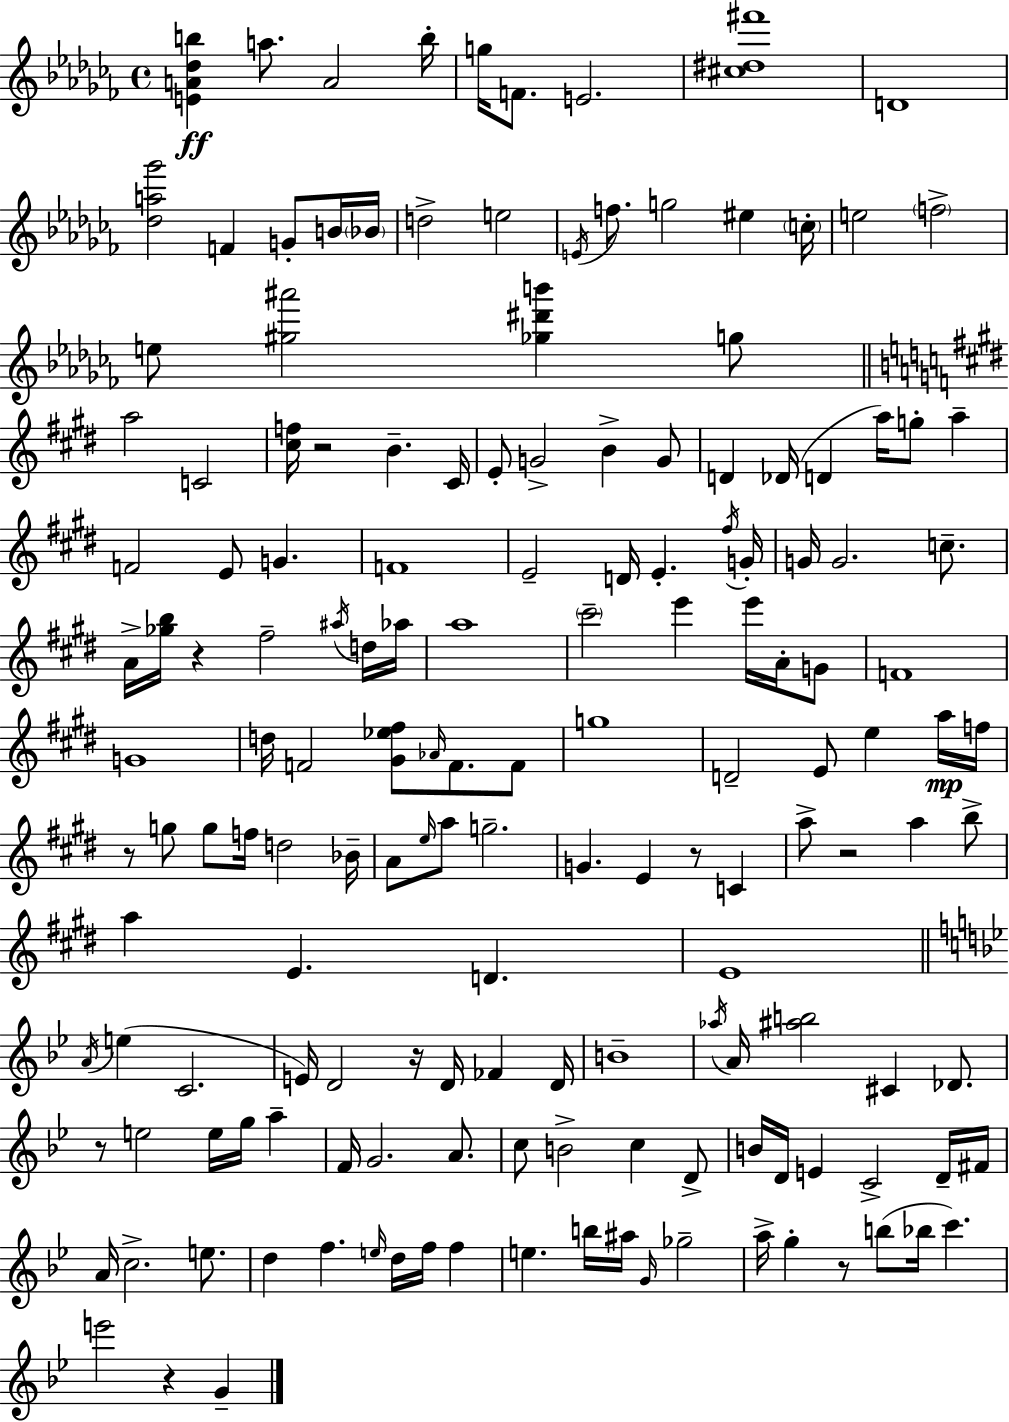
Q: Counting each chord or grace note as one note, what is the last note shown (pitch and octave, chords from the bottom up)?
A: G4